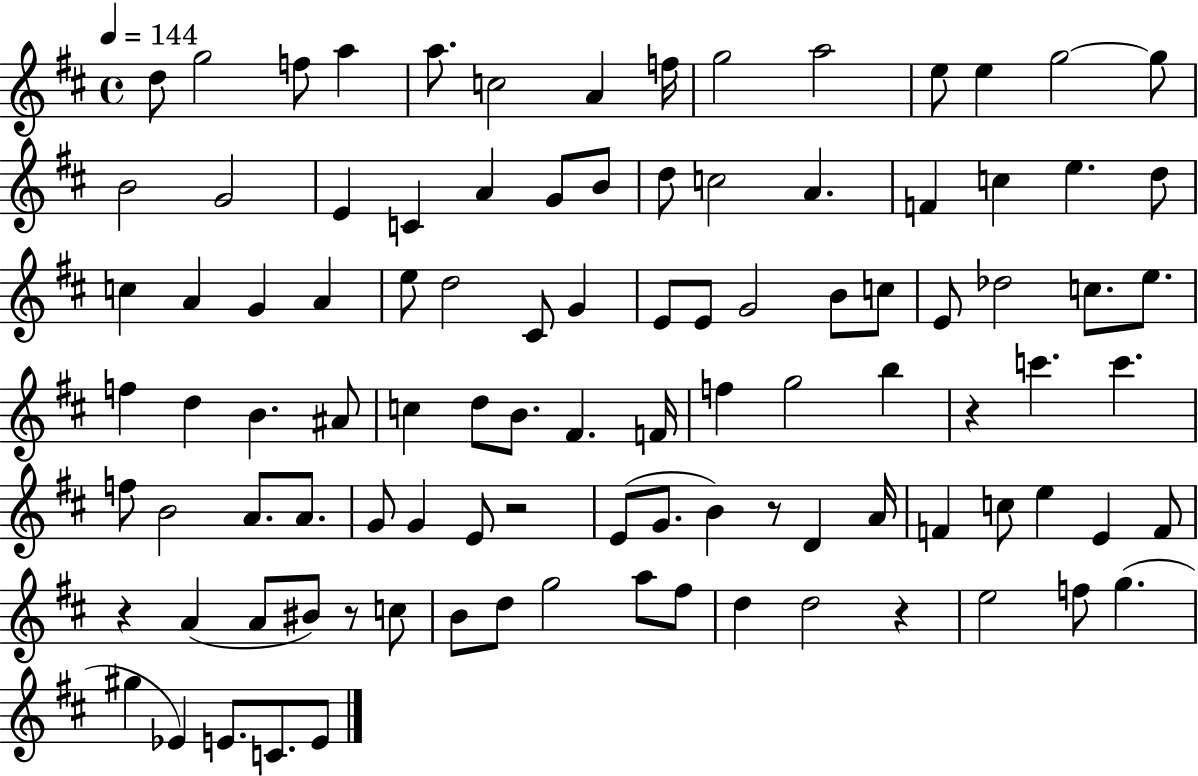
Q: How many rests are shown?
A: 6